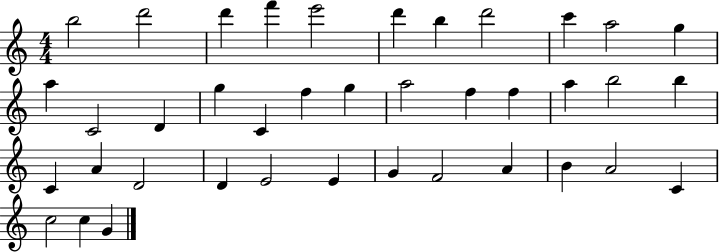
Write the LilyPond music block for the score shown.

{
  \clef treble
  \numericTimeSignature
  \time 4/4
  \key c \major
  b''2 d'''2 | d'''4 f'''4 e'''2 | d'''4 b''4 d'''2 | c'''4 a''2 g''4 | \break a''4 c'2 d'4 | g''4 c'4 f''4 g''4 | a''2 f''4 f''4 | a''4 b''2 b''4 | \break c'4 a'4 d'2 | d'4 e'2 e'4 | g'4 f'2 a'4 | b'4 a'2 c'4 | \break c''2 c''4 g'4 | \bar "|."
}